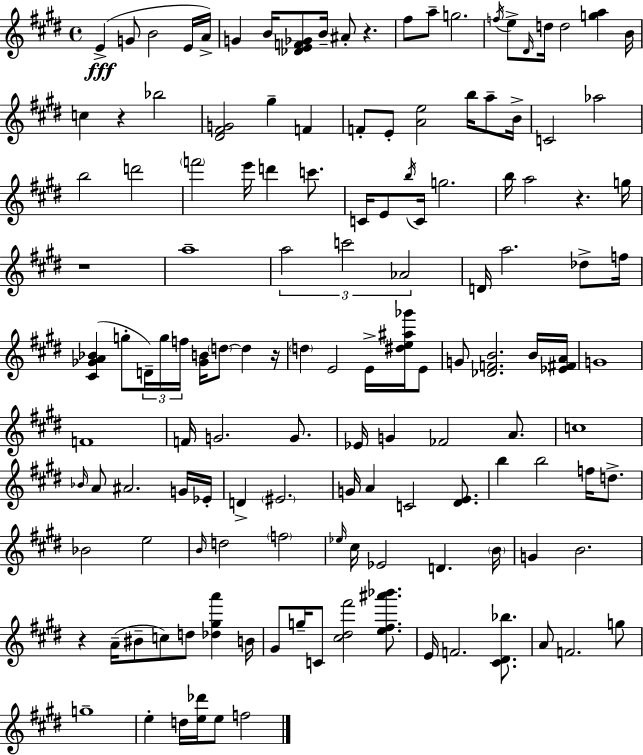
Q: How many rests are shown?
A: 6